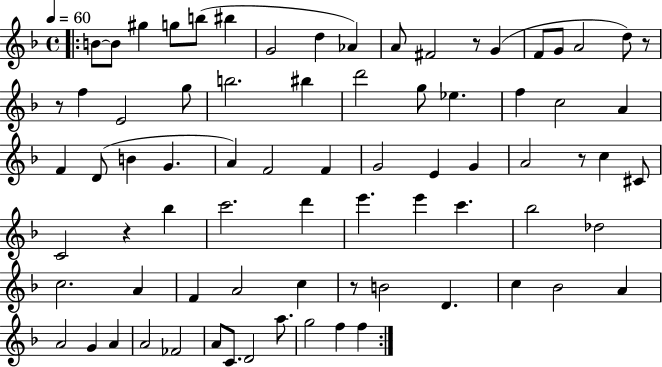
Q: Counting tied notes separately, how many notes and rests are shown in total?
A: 77